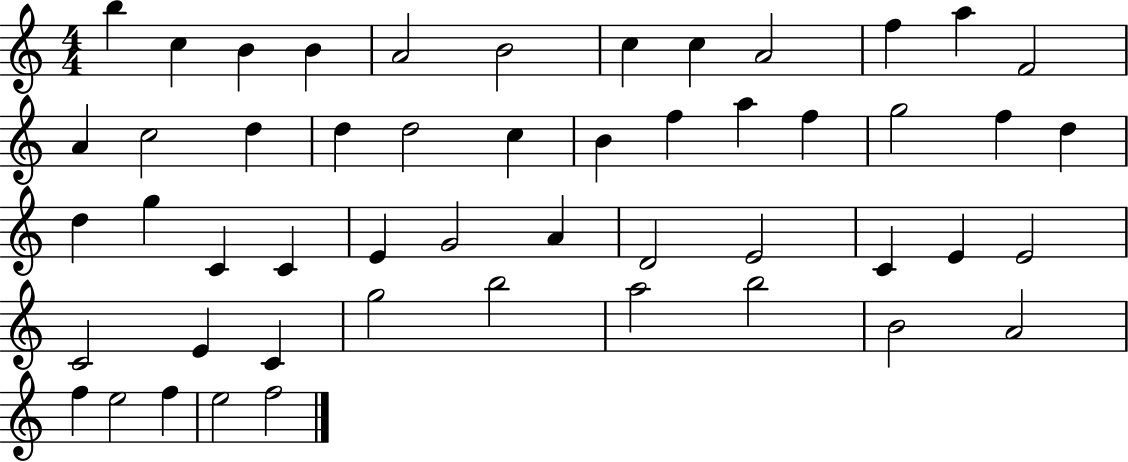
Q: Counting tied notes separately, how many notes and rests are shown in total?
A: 51